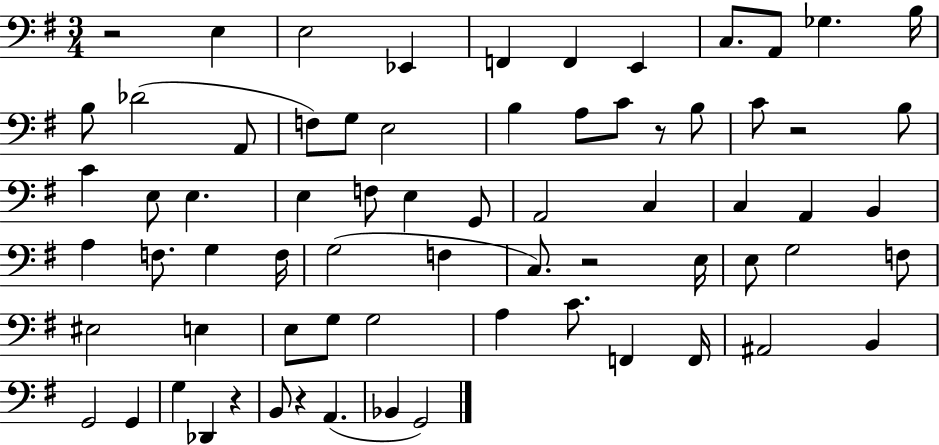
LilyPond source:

{
  \clef bass
  \numericTimeSignature
  \time 3/4
  \key g \major
  r2 e4 | e2 ees,4 | f,4 f,4 e,4 | c8. a,8 ges4. b16 | \break b8 des'2( a,8 | f8) g8 e2 | b4 a8 c'8 r8 b8 | c'8 r2 b8 | \break c'4 e8 e4. | e4 f8 e4 g,8 | a,2 c4 | c4 a,4 b,4 | \break a4 f8. g4 f16 | g2( f4 | c8.) r2 e16 | e8 g2 f8 | \break eis2 e4 | e8 g8 g2 | a4 c'8. f,4 f,16 | ais,2 b,4 | \break g,2 g,4 | g4 des,4 r4 | b,8 r4 a,4.( | bes,4 g,2) | \break \bar "|."
}